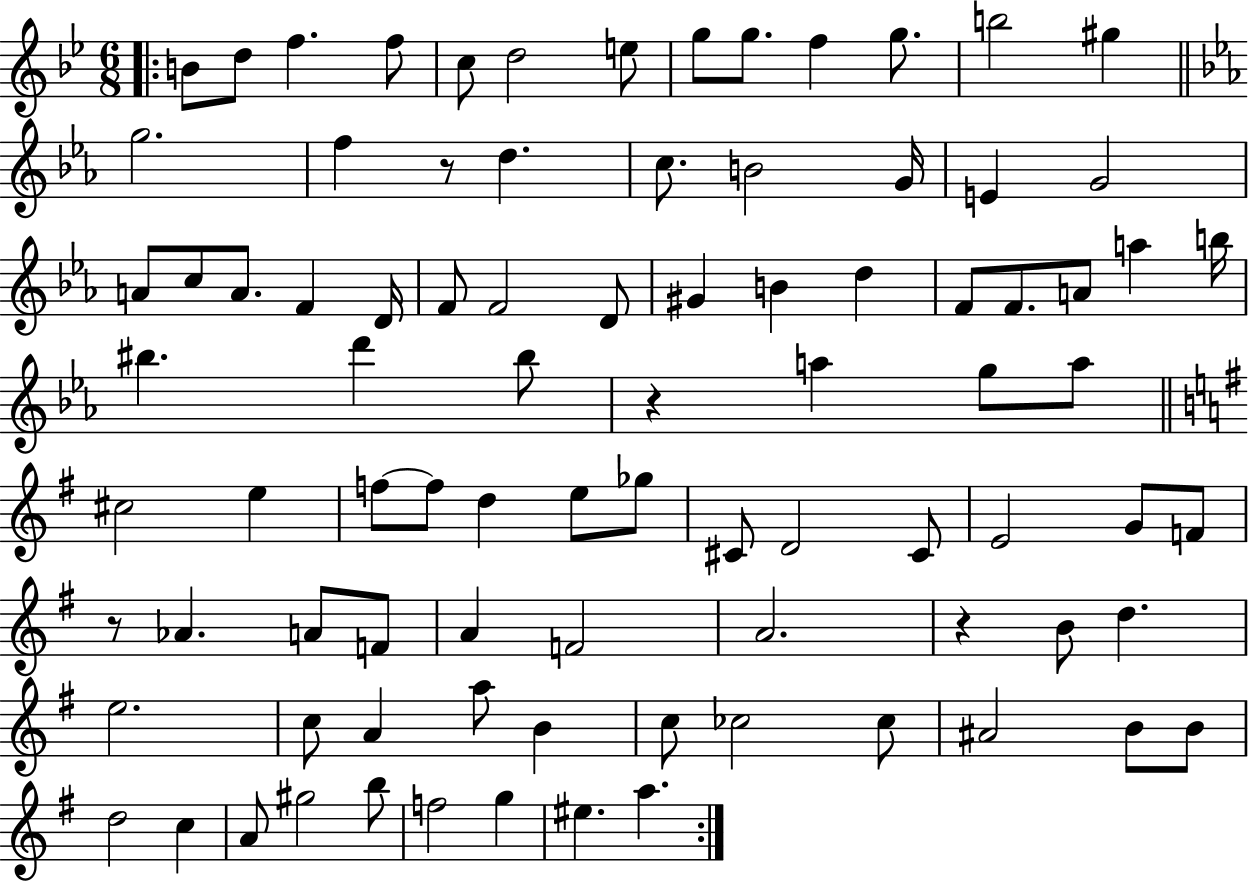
{
  \clef treble
  \numericTimeSignature
  \time 6/8
  \key bes \major
  \repeat volta 2 { \bar ".|:" b'8 d''8 f''4. f''8 | c''8 d''2 e''8 | g''8 g''8. f''4 g''8. | b''2 gis''4 | \break \bar "||" \break \key c \minor g''2. | f''4 r8 d''4. | c''8. b'2 g'16 | e'4 g'2 | \break a'8 c''8 a'8. f'4 d'16 | f'8 f'2 d'8 | gis'4 b'4 d''4 | f'8 f'8. a'8 a''4 b''16 | \break bis''4. d'''4 bis''8 | r4 a''4 g''8 a''8 | \bar "||" \break \key g \major cis''2 e''4 | f''8~ f''8 d''4 e''8 ges''8 | cis'8 d'2 cis'8 | e'2 g'8 f'8 | \break r8 aes'4. a'8 f'8 | a'4 f'2 | a'2. | r4 b'8 d''4. | \break e''2. | c''8 a'4 a''8 b'4 | c''8 ces''2 ces''8 | ais'2 b'8 b'8 | \break d''2 c''4 | a'8 gis''2 b''8 | f''2 g''4 | eis''4. a''4. | \break }
}